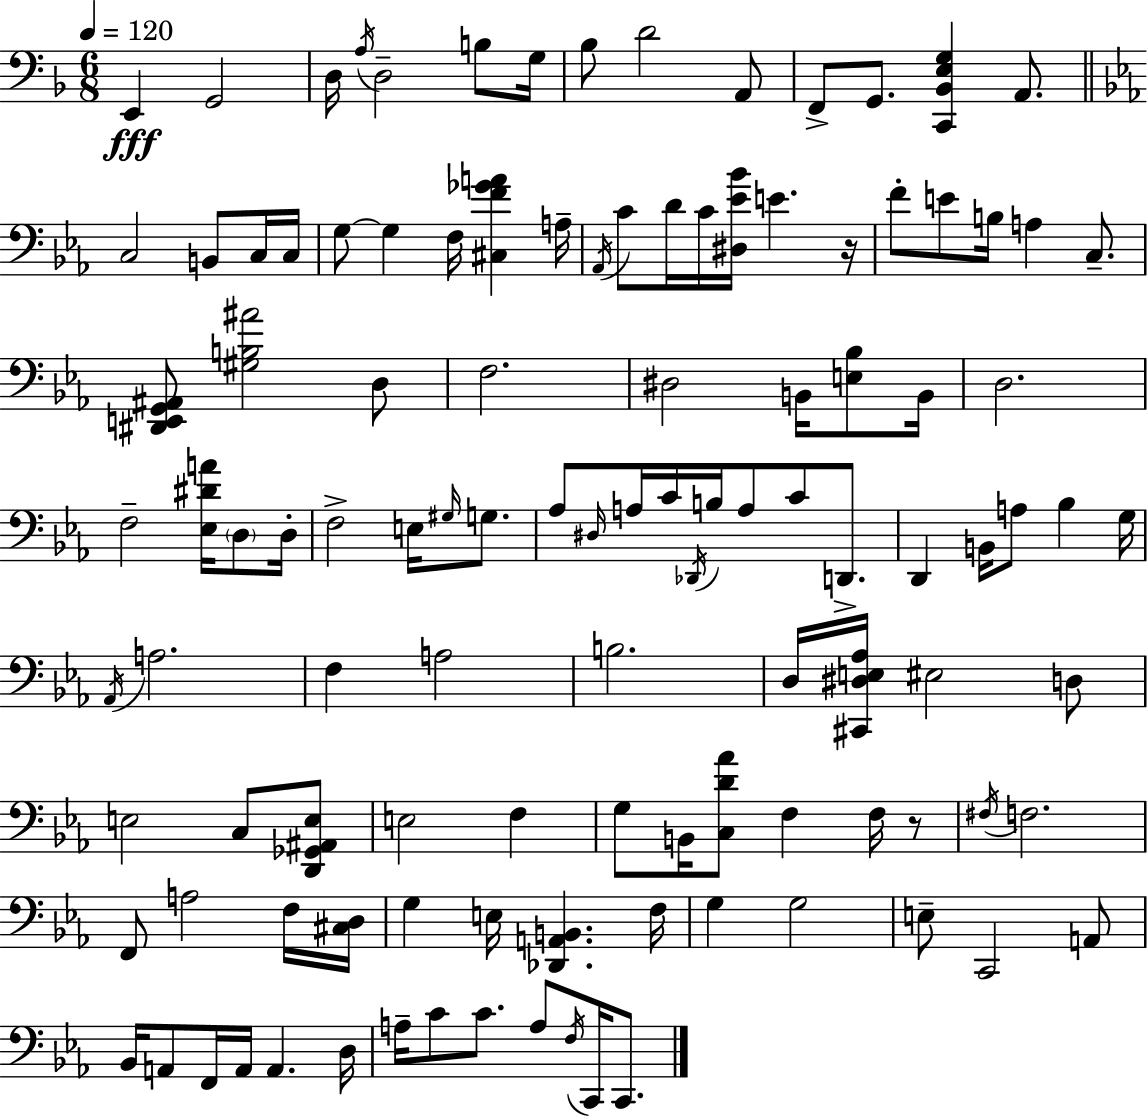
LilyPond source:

{
  \clef bass
  \numericTimeSignature
  \time 6/8
  \key f \major
  \tempo 4 = 120
  e,4\fff g,2 | d16 \acciaccatura { a16 } d2-- b8 g16 | bes8 d'2 a,8 | f,8-> g,8. <c, bes, e g>4 a,8. | \break \bar "||" \break \key c \minor c2 b,8 c16 c16 | g8~ g4 f16 <cis f' ges' a'>4 a16-- | \acciaccatura { aes,16 } c'8 d'16 c'16 <dis ees' bes'>16 e'4. r16 | f'8-. e'8 b16 a4 c8.-- | \break <dis, e, g, ais,>8 <gis b ais'>2 d8 | f2. | dis2 b,16 <e bes>8 b,16 | d2. | \break f2-- <ees dis' a'>16 \parenthesize d8 d16-. | f2-> e16 \grace { gis16 } g8. | aes8 \grace { dis16 } a16 c'16 \acciaccatura { des,16 } b16 a8 c'8 d,8.-> | d,4 b,16 a8 bes4 g16 | \break \acciaccatura { aes,16 } a2. | f4 a2 | b2. | d16 <cis, dis e aes>16 eis2 d8 | \break e2 c8 <d, ges, ais, e>8 | e2 f4 | g8 b,16 <c d' aes'>8 f4 f16 r8 | \acciaccatura { fis16 } f2. | \break f,8 a2 f16 <cis d>16 | g4 e16 <des, a, b,>4. f16 | g4 g2 | e8-- c,2 a,8 | \break bes,16 a,8 f,16 a,16 a,4. d16 | a16-- c'8 c'8. a8 \acciaccatura { f16 } c,16 c,8. | \bar "|."
}